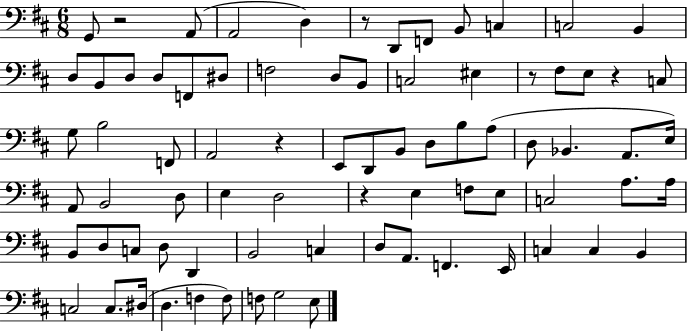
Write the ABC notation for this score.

X:1
T:
M:6/8
L:1/8
K:D clef=bass
G,, z4 (A,, | A,,4 D,2) | z D,, =F,, B,, =C,2 | =C,4 B,,2 |
D, B,, D, D, =F,, ^D, | =F,4 D, B,, | =C,4 ^E,2 | z F, E, z2 =C, |
G, B,4 =F,, | A,,4 z2 | E,, D,, B,, D, B, (A, | D, _B,,3 A,,3/2 E,/2) |
A,, B,,4 D, | E,2 D,4 | z2 E,2 =F, E, | =C,4 A,3/2 A,/2 |
B,, D, =C, D, D,,2 | B,,4 =C,2 | D, A,,3/2 =F,,3 E,,/2 | =C,2 =C,2 B,,2 |
=C,4 =C,3/2 (^D,/2 | D,3 =F,2 =F,) | =F, G,4 E, |]